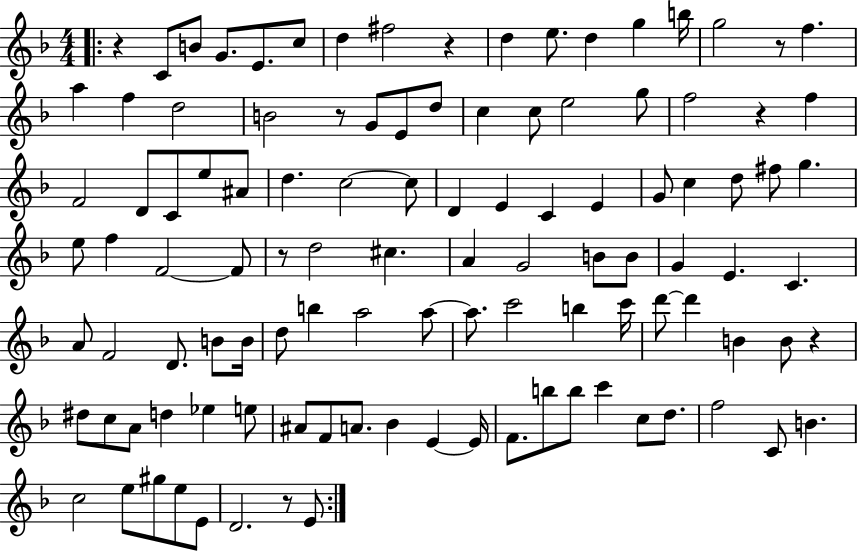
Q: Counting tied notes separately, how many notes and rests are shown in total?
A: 110